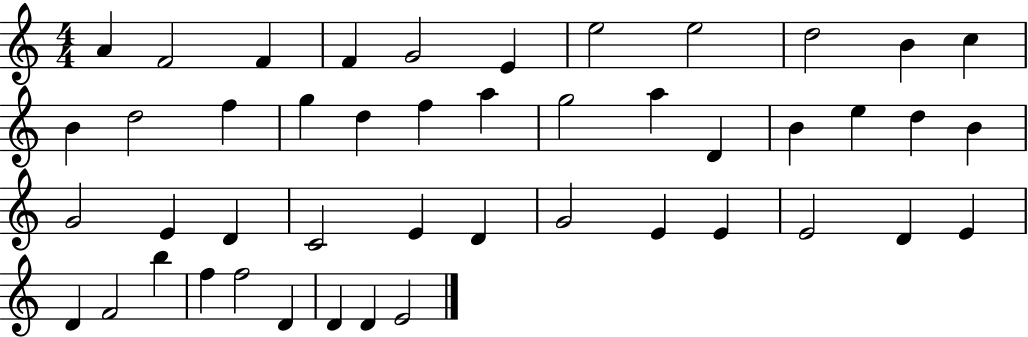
{
  \clef treble
  \numericTimeSignature
  \time 4/4
  \key c \major
  a'4 f'2 f'4 | f'4 g'2 e'4 | e''2 e''2 | d''2 b'4 c''4 | \break b'4 d''2 f''4 | g''4 d''4 f''4 a''4 | g''2 a''4 d'4 | b'4 e''4 d''4 b'4 | \break g'2 e'4 d'4 | c'2 e'4 d'4 | g'2 e'4 e'4 | e'2 d'4 e'4 | \break d'4 f'2 b''4 | f''4 f''2 d'4 | d'4 d'4 e'2 | \bar "|."
}